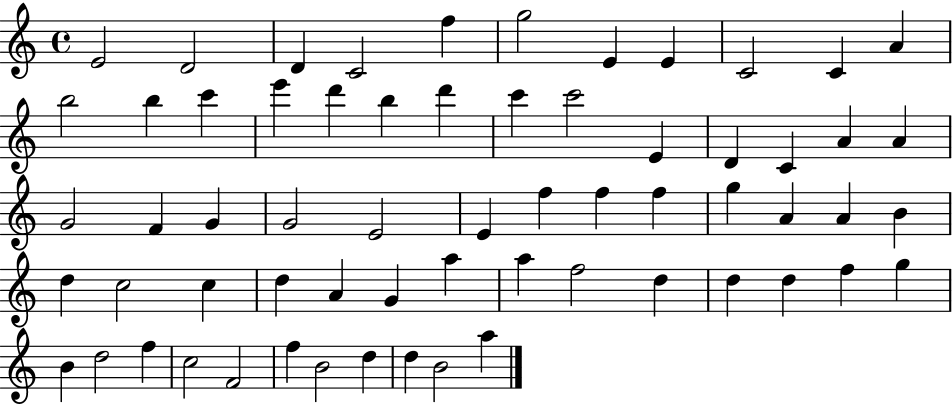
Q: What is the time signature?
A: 4/4